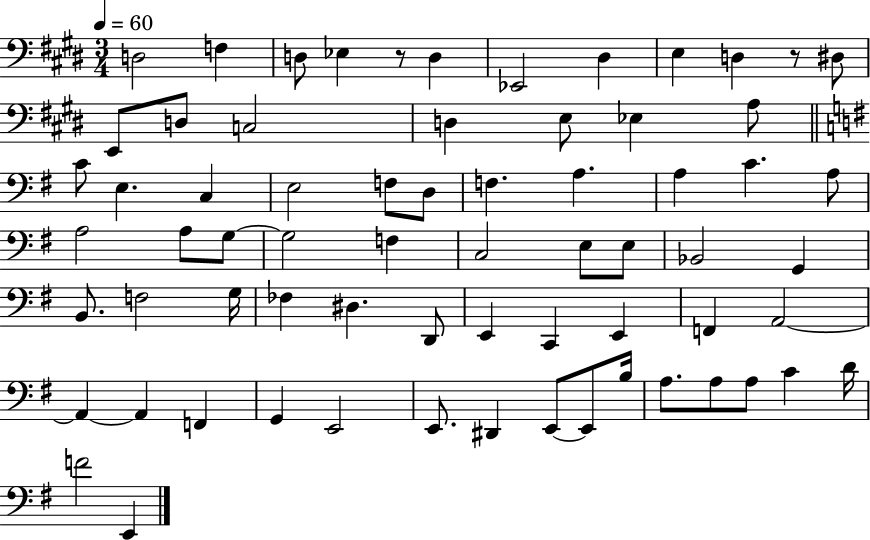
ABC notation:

X:1
T:
M:3/4
L:1/8
Q:1/4=60
K:E clef=bass
=D,4 =F,2 | =D, _E,2 z =D,2 | _E,,4 D,2 | E,2 =D,2 z ^D, |
E,, =D, =C,4 | =D,2 E, _E,2 A, ||
K:Em clef=bass
C E,3 C,2 | E,4 =F, D, | =F,3 A,3 | A,2 C3 A, |
A,4 A, G,- | G,4 =F,2 | C,4 E, E, | _B,,4 G,,2 |
B,,3/2 =F,4 G,/2 | _F,2 ^D,3 =D,, | E,,2 C,,2 E,,2 | =F,,2 A,,4- |
A,,2- A,,2 =F,,2 | G,,2 E,,4 | E,,3/2 ^D,,2 E,,- E,, B,/2 | A,3/2 A, A, C2 D/2 |
=F4 E,,2 |]